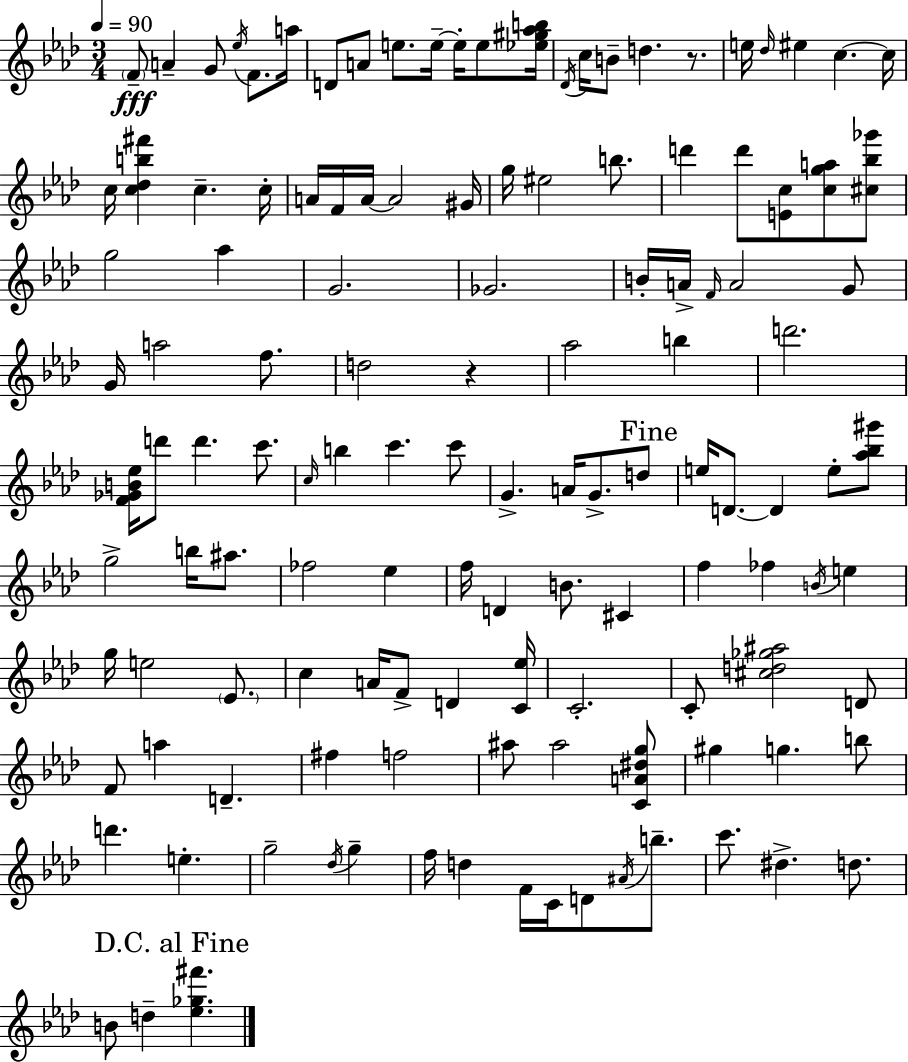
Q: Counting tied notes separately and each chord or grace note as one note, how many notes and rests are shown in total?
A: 128